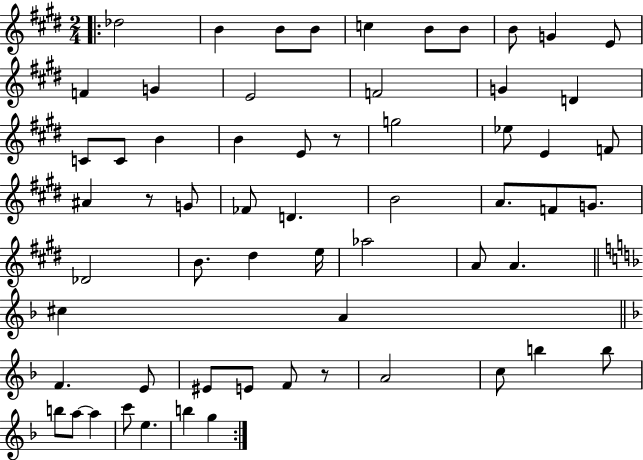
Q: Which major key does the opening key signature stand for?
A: E major